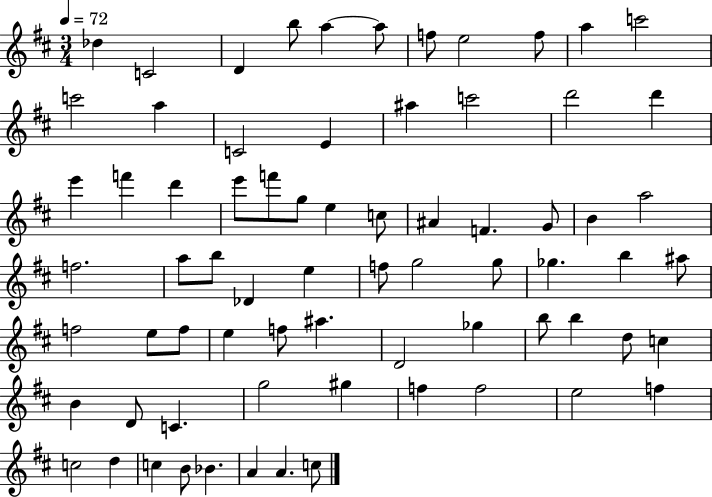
Db5/q C4/h D4/q B5/e A5/q A5/e F5/e E5/h F5/e A5/q C6/h C6/h A5/q C4/h E4/q A#5/q C6/h D6/h D6/q E6/q F6/q D6/q E6/e F6/e G5/e E5/q C5/e A#4/q F4/q. G4/e B4/q A5/h F5/h. A5/e B5/e Db4/q E5/q F5/e G5/h G5/e Gb5/q. B5/q A#5/e F5/h E5/e F5/e E5/q F5/e A#5/q. D4/h Gb5/q B5/e B5/q D5/e C5/q B4/q D4/e C4/q. G5/h G#5/q F5/q F5/h E5/h F5/q C5/h D5/q C5/q B4/e Bb4/q. A4/q A4/q. C5/e